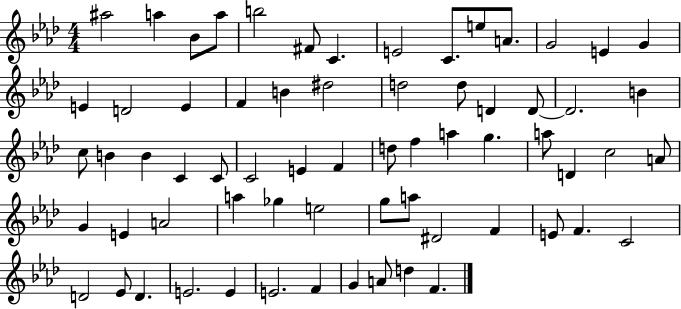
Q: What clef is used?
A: treble